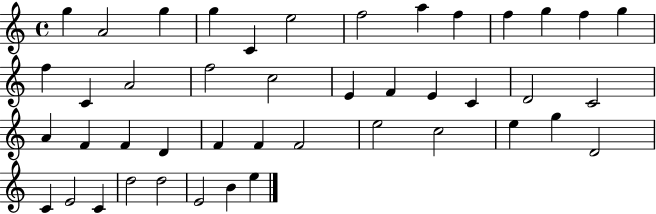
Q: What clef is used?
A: treble